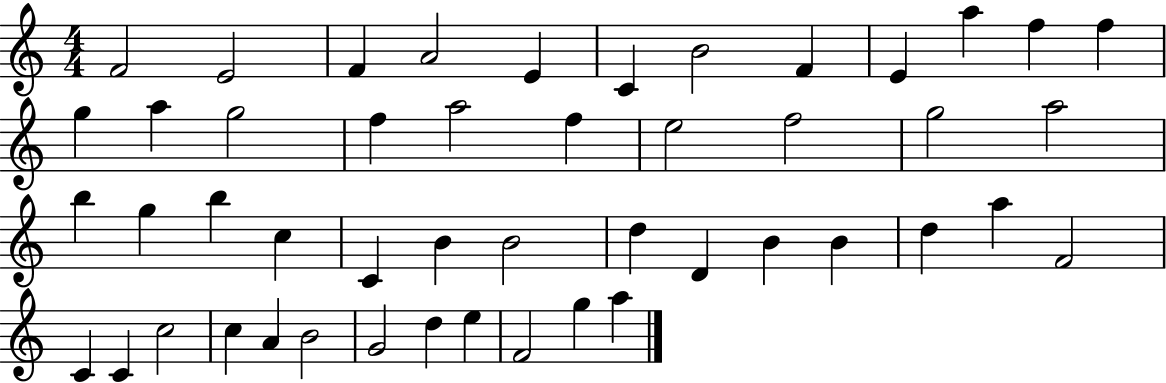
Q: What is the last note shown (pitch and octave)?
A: A5